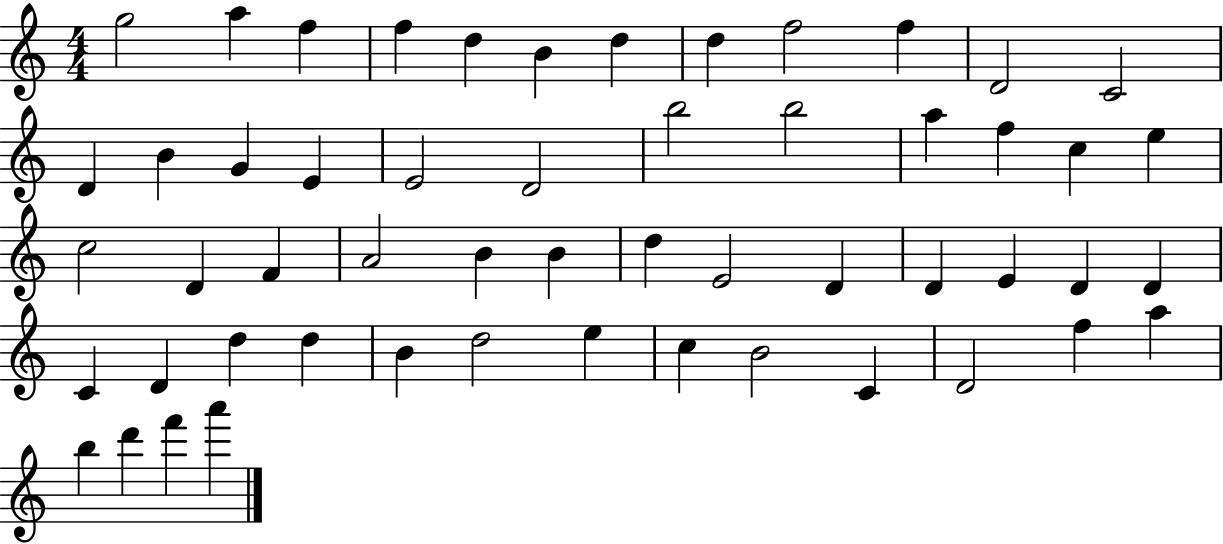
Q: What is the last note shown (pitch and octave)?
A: A6